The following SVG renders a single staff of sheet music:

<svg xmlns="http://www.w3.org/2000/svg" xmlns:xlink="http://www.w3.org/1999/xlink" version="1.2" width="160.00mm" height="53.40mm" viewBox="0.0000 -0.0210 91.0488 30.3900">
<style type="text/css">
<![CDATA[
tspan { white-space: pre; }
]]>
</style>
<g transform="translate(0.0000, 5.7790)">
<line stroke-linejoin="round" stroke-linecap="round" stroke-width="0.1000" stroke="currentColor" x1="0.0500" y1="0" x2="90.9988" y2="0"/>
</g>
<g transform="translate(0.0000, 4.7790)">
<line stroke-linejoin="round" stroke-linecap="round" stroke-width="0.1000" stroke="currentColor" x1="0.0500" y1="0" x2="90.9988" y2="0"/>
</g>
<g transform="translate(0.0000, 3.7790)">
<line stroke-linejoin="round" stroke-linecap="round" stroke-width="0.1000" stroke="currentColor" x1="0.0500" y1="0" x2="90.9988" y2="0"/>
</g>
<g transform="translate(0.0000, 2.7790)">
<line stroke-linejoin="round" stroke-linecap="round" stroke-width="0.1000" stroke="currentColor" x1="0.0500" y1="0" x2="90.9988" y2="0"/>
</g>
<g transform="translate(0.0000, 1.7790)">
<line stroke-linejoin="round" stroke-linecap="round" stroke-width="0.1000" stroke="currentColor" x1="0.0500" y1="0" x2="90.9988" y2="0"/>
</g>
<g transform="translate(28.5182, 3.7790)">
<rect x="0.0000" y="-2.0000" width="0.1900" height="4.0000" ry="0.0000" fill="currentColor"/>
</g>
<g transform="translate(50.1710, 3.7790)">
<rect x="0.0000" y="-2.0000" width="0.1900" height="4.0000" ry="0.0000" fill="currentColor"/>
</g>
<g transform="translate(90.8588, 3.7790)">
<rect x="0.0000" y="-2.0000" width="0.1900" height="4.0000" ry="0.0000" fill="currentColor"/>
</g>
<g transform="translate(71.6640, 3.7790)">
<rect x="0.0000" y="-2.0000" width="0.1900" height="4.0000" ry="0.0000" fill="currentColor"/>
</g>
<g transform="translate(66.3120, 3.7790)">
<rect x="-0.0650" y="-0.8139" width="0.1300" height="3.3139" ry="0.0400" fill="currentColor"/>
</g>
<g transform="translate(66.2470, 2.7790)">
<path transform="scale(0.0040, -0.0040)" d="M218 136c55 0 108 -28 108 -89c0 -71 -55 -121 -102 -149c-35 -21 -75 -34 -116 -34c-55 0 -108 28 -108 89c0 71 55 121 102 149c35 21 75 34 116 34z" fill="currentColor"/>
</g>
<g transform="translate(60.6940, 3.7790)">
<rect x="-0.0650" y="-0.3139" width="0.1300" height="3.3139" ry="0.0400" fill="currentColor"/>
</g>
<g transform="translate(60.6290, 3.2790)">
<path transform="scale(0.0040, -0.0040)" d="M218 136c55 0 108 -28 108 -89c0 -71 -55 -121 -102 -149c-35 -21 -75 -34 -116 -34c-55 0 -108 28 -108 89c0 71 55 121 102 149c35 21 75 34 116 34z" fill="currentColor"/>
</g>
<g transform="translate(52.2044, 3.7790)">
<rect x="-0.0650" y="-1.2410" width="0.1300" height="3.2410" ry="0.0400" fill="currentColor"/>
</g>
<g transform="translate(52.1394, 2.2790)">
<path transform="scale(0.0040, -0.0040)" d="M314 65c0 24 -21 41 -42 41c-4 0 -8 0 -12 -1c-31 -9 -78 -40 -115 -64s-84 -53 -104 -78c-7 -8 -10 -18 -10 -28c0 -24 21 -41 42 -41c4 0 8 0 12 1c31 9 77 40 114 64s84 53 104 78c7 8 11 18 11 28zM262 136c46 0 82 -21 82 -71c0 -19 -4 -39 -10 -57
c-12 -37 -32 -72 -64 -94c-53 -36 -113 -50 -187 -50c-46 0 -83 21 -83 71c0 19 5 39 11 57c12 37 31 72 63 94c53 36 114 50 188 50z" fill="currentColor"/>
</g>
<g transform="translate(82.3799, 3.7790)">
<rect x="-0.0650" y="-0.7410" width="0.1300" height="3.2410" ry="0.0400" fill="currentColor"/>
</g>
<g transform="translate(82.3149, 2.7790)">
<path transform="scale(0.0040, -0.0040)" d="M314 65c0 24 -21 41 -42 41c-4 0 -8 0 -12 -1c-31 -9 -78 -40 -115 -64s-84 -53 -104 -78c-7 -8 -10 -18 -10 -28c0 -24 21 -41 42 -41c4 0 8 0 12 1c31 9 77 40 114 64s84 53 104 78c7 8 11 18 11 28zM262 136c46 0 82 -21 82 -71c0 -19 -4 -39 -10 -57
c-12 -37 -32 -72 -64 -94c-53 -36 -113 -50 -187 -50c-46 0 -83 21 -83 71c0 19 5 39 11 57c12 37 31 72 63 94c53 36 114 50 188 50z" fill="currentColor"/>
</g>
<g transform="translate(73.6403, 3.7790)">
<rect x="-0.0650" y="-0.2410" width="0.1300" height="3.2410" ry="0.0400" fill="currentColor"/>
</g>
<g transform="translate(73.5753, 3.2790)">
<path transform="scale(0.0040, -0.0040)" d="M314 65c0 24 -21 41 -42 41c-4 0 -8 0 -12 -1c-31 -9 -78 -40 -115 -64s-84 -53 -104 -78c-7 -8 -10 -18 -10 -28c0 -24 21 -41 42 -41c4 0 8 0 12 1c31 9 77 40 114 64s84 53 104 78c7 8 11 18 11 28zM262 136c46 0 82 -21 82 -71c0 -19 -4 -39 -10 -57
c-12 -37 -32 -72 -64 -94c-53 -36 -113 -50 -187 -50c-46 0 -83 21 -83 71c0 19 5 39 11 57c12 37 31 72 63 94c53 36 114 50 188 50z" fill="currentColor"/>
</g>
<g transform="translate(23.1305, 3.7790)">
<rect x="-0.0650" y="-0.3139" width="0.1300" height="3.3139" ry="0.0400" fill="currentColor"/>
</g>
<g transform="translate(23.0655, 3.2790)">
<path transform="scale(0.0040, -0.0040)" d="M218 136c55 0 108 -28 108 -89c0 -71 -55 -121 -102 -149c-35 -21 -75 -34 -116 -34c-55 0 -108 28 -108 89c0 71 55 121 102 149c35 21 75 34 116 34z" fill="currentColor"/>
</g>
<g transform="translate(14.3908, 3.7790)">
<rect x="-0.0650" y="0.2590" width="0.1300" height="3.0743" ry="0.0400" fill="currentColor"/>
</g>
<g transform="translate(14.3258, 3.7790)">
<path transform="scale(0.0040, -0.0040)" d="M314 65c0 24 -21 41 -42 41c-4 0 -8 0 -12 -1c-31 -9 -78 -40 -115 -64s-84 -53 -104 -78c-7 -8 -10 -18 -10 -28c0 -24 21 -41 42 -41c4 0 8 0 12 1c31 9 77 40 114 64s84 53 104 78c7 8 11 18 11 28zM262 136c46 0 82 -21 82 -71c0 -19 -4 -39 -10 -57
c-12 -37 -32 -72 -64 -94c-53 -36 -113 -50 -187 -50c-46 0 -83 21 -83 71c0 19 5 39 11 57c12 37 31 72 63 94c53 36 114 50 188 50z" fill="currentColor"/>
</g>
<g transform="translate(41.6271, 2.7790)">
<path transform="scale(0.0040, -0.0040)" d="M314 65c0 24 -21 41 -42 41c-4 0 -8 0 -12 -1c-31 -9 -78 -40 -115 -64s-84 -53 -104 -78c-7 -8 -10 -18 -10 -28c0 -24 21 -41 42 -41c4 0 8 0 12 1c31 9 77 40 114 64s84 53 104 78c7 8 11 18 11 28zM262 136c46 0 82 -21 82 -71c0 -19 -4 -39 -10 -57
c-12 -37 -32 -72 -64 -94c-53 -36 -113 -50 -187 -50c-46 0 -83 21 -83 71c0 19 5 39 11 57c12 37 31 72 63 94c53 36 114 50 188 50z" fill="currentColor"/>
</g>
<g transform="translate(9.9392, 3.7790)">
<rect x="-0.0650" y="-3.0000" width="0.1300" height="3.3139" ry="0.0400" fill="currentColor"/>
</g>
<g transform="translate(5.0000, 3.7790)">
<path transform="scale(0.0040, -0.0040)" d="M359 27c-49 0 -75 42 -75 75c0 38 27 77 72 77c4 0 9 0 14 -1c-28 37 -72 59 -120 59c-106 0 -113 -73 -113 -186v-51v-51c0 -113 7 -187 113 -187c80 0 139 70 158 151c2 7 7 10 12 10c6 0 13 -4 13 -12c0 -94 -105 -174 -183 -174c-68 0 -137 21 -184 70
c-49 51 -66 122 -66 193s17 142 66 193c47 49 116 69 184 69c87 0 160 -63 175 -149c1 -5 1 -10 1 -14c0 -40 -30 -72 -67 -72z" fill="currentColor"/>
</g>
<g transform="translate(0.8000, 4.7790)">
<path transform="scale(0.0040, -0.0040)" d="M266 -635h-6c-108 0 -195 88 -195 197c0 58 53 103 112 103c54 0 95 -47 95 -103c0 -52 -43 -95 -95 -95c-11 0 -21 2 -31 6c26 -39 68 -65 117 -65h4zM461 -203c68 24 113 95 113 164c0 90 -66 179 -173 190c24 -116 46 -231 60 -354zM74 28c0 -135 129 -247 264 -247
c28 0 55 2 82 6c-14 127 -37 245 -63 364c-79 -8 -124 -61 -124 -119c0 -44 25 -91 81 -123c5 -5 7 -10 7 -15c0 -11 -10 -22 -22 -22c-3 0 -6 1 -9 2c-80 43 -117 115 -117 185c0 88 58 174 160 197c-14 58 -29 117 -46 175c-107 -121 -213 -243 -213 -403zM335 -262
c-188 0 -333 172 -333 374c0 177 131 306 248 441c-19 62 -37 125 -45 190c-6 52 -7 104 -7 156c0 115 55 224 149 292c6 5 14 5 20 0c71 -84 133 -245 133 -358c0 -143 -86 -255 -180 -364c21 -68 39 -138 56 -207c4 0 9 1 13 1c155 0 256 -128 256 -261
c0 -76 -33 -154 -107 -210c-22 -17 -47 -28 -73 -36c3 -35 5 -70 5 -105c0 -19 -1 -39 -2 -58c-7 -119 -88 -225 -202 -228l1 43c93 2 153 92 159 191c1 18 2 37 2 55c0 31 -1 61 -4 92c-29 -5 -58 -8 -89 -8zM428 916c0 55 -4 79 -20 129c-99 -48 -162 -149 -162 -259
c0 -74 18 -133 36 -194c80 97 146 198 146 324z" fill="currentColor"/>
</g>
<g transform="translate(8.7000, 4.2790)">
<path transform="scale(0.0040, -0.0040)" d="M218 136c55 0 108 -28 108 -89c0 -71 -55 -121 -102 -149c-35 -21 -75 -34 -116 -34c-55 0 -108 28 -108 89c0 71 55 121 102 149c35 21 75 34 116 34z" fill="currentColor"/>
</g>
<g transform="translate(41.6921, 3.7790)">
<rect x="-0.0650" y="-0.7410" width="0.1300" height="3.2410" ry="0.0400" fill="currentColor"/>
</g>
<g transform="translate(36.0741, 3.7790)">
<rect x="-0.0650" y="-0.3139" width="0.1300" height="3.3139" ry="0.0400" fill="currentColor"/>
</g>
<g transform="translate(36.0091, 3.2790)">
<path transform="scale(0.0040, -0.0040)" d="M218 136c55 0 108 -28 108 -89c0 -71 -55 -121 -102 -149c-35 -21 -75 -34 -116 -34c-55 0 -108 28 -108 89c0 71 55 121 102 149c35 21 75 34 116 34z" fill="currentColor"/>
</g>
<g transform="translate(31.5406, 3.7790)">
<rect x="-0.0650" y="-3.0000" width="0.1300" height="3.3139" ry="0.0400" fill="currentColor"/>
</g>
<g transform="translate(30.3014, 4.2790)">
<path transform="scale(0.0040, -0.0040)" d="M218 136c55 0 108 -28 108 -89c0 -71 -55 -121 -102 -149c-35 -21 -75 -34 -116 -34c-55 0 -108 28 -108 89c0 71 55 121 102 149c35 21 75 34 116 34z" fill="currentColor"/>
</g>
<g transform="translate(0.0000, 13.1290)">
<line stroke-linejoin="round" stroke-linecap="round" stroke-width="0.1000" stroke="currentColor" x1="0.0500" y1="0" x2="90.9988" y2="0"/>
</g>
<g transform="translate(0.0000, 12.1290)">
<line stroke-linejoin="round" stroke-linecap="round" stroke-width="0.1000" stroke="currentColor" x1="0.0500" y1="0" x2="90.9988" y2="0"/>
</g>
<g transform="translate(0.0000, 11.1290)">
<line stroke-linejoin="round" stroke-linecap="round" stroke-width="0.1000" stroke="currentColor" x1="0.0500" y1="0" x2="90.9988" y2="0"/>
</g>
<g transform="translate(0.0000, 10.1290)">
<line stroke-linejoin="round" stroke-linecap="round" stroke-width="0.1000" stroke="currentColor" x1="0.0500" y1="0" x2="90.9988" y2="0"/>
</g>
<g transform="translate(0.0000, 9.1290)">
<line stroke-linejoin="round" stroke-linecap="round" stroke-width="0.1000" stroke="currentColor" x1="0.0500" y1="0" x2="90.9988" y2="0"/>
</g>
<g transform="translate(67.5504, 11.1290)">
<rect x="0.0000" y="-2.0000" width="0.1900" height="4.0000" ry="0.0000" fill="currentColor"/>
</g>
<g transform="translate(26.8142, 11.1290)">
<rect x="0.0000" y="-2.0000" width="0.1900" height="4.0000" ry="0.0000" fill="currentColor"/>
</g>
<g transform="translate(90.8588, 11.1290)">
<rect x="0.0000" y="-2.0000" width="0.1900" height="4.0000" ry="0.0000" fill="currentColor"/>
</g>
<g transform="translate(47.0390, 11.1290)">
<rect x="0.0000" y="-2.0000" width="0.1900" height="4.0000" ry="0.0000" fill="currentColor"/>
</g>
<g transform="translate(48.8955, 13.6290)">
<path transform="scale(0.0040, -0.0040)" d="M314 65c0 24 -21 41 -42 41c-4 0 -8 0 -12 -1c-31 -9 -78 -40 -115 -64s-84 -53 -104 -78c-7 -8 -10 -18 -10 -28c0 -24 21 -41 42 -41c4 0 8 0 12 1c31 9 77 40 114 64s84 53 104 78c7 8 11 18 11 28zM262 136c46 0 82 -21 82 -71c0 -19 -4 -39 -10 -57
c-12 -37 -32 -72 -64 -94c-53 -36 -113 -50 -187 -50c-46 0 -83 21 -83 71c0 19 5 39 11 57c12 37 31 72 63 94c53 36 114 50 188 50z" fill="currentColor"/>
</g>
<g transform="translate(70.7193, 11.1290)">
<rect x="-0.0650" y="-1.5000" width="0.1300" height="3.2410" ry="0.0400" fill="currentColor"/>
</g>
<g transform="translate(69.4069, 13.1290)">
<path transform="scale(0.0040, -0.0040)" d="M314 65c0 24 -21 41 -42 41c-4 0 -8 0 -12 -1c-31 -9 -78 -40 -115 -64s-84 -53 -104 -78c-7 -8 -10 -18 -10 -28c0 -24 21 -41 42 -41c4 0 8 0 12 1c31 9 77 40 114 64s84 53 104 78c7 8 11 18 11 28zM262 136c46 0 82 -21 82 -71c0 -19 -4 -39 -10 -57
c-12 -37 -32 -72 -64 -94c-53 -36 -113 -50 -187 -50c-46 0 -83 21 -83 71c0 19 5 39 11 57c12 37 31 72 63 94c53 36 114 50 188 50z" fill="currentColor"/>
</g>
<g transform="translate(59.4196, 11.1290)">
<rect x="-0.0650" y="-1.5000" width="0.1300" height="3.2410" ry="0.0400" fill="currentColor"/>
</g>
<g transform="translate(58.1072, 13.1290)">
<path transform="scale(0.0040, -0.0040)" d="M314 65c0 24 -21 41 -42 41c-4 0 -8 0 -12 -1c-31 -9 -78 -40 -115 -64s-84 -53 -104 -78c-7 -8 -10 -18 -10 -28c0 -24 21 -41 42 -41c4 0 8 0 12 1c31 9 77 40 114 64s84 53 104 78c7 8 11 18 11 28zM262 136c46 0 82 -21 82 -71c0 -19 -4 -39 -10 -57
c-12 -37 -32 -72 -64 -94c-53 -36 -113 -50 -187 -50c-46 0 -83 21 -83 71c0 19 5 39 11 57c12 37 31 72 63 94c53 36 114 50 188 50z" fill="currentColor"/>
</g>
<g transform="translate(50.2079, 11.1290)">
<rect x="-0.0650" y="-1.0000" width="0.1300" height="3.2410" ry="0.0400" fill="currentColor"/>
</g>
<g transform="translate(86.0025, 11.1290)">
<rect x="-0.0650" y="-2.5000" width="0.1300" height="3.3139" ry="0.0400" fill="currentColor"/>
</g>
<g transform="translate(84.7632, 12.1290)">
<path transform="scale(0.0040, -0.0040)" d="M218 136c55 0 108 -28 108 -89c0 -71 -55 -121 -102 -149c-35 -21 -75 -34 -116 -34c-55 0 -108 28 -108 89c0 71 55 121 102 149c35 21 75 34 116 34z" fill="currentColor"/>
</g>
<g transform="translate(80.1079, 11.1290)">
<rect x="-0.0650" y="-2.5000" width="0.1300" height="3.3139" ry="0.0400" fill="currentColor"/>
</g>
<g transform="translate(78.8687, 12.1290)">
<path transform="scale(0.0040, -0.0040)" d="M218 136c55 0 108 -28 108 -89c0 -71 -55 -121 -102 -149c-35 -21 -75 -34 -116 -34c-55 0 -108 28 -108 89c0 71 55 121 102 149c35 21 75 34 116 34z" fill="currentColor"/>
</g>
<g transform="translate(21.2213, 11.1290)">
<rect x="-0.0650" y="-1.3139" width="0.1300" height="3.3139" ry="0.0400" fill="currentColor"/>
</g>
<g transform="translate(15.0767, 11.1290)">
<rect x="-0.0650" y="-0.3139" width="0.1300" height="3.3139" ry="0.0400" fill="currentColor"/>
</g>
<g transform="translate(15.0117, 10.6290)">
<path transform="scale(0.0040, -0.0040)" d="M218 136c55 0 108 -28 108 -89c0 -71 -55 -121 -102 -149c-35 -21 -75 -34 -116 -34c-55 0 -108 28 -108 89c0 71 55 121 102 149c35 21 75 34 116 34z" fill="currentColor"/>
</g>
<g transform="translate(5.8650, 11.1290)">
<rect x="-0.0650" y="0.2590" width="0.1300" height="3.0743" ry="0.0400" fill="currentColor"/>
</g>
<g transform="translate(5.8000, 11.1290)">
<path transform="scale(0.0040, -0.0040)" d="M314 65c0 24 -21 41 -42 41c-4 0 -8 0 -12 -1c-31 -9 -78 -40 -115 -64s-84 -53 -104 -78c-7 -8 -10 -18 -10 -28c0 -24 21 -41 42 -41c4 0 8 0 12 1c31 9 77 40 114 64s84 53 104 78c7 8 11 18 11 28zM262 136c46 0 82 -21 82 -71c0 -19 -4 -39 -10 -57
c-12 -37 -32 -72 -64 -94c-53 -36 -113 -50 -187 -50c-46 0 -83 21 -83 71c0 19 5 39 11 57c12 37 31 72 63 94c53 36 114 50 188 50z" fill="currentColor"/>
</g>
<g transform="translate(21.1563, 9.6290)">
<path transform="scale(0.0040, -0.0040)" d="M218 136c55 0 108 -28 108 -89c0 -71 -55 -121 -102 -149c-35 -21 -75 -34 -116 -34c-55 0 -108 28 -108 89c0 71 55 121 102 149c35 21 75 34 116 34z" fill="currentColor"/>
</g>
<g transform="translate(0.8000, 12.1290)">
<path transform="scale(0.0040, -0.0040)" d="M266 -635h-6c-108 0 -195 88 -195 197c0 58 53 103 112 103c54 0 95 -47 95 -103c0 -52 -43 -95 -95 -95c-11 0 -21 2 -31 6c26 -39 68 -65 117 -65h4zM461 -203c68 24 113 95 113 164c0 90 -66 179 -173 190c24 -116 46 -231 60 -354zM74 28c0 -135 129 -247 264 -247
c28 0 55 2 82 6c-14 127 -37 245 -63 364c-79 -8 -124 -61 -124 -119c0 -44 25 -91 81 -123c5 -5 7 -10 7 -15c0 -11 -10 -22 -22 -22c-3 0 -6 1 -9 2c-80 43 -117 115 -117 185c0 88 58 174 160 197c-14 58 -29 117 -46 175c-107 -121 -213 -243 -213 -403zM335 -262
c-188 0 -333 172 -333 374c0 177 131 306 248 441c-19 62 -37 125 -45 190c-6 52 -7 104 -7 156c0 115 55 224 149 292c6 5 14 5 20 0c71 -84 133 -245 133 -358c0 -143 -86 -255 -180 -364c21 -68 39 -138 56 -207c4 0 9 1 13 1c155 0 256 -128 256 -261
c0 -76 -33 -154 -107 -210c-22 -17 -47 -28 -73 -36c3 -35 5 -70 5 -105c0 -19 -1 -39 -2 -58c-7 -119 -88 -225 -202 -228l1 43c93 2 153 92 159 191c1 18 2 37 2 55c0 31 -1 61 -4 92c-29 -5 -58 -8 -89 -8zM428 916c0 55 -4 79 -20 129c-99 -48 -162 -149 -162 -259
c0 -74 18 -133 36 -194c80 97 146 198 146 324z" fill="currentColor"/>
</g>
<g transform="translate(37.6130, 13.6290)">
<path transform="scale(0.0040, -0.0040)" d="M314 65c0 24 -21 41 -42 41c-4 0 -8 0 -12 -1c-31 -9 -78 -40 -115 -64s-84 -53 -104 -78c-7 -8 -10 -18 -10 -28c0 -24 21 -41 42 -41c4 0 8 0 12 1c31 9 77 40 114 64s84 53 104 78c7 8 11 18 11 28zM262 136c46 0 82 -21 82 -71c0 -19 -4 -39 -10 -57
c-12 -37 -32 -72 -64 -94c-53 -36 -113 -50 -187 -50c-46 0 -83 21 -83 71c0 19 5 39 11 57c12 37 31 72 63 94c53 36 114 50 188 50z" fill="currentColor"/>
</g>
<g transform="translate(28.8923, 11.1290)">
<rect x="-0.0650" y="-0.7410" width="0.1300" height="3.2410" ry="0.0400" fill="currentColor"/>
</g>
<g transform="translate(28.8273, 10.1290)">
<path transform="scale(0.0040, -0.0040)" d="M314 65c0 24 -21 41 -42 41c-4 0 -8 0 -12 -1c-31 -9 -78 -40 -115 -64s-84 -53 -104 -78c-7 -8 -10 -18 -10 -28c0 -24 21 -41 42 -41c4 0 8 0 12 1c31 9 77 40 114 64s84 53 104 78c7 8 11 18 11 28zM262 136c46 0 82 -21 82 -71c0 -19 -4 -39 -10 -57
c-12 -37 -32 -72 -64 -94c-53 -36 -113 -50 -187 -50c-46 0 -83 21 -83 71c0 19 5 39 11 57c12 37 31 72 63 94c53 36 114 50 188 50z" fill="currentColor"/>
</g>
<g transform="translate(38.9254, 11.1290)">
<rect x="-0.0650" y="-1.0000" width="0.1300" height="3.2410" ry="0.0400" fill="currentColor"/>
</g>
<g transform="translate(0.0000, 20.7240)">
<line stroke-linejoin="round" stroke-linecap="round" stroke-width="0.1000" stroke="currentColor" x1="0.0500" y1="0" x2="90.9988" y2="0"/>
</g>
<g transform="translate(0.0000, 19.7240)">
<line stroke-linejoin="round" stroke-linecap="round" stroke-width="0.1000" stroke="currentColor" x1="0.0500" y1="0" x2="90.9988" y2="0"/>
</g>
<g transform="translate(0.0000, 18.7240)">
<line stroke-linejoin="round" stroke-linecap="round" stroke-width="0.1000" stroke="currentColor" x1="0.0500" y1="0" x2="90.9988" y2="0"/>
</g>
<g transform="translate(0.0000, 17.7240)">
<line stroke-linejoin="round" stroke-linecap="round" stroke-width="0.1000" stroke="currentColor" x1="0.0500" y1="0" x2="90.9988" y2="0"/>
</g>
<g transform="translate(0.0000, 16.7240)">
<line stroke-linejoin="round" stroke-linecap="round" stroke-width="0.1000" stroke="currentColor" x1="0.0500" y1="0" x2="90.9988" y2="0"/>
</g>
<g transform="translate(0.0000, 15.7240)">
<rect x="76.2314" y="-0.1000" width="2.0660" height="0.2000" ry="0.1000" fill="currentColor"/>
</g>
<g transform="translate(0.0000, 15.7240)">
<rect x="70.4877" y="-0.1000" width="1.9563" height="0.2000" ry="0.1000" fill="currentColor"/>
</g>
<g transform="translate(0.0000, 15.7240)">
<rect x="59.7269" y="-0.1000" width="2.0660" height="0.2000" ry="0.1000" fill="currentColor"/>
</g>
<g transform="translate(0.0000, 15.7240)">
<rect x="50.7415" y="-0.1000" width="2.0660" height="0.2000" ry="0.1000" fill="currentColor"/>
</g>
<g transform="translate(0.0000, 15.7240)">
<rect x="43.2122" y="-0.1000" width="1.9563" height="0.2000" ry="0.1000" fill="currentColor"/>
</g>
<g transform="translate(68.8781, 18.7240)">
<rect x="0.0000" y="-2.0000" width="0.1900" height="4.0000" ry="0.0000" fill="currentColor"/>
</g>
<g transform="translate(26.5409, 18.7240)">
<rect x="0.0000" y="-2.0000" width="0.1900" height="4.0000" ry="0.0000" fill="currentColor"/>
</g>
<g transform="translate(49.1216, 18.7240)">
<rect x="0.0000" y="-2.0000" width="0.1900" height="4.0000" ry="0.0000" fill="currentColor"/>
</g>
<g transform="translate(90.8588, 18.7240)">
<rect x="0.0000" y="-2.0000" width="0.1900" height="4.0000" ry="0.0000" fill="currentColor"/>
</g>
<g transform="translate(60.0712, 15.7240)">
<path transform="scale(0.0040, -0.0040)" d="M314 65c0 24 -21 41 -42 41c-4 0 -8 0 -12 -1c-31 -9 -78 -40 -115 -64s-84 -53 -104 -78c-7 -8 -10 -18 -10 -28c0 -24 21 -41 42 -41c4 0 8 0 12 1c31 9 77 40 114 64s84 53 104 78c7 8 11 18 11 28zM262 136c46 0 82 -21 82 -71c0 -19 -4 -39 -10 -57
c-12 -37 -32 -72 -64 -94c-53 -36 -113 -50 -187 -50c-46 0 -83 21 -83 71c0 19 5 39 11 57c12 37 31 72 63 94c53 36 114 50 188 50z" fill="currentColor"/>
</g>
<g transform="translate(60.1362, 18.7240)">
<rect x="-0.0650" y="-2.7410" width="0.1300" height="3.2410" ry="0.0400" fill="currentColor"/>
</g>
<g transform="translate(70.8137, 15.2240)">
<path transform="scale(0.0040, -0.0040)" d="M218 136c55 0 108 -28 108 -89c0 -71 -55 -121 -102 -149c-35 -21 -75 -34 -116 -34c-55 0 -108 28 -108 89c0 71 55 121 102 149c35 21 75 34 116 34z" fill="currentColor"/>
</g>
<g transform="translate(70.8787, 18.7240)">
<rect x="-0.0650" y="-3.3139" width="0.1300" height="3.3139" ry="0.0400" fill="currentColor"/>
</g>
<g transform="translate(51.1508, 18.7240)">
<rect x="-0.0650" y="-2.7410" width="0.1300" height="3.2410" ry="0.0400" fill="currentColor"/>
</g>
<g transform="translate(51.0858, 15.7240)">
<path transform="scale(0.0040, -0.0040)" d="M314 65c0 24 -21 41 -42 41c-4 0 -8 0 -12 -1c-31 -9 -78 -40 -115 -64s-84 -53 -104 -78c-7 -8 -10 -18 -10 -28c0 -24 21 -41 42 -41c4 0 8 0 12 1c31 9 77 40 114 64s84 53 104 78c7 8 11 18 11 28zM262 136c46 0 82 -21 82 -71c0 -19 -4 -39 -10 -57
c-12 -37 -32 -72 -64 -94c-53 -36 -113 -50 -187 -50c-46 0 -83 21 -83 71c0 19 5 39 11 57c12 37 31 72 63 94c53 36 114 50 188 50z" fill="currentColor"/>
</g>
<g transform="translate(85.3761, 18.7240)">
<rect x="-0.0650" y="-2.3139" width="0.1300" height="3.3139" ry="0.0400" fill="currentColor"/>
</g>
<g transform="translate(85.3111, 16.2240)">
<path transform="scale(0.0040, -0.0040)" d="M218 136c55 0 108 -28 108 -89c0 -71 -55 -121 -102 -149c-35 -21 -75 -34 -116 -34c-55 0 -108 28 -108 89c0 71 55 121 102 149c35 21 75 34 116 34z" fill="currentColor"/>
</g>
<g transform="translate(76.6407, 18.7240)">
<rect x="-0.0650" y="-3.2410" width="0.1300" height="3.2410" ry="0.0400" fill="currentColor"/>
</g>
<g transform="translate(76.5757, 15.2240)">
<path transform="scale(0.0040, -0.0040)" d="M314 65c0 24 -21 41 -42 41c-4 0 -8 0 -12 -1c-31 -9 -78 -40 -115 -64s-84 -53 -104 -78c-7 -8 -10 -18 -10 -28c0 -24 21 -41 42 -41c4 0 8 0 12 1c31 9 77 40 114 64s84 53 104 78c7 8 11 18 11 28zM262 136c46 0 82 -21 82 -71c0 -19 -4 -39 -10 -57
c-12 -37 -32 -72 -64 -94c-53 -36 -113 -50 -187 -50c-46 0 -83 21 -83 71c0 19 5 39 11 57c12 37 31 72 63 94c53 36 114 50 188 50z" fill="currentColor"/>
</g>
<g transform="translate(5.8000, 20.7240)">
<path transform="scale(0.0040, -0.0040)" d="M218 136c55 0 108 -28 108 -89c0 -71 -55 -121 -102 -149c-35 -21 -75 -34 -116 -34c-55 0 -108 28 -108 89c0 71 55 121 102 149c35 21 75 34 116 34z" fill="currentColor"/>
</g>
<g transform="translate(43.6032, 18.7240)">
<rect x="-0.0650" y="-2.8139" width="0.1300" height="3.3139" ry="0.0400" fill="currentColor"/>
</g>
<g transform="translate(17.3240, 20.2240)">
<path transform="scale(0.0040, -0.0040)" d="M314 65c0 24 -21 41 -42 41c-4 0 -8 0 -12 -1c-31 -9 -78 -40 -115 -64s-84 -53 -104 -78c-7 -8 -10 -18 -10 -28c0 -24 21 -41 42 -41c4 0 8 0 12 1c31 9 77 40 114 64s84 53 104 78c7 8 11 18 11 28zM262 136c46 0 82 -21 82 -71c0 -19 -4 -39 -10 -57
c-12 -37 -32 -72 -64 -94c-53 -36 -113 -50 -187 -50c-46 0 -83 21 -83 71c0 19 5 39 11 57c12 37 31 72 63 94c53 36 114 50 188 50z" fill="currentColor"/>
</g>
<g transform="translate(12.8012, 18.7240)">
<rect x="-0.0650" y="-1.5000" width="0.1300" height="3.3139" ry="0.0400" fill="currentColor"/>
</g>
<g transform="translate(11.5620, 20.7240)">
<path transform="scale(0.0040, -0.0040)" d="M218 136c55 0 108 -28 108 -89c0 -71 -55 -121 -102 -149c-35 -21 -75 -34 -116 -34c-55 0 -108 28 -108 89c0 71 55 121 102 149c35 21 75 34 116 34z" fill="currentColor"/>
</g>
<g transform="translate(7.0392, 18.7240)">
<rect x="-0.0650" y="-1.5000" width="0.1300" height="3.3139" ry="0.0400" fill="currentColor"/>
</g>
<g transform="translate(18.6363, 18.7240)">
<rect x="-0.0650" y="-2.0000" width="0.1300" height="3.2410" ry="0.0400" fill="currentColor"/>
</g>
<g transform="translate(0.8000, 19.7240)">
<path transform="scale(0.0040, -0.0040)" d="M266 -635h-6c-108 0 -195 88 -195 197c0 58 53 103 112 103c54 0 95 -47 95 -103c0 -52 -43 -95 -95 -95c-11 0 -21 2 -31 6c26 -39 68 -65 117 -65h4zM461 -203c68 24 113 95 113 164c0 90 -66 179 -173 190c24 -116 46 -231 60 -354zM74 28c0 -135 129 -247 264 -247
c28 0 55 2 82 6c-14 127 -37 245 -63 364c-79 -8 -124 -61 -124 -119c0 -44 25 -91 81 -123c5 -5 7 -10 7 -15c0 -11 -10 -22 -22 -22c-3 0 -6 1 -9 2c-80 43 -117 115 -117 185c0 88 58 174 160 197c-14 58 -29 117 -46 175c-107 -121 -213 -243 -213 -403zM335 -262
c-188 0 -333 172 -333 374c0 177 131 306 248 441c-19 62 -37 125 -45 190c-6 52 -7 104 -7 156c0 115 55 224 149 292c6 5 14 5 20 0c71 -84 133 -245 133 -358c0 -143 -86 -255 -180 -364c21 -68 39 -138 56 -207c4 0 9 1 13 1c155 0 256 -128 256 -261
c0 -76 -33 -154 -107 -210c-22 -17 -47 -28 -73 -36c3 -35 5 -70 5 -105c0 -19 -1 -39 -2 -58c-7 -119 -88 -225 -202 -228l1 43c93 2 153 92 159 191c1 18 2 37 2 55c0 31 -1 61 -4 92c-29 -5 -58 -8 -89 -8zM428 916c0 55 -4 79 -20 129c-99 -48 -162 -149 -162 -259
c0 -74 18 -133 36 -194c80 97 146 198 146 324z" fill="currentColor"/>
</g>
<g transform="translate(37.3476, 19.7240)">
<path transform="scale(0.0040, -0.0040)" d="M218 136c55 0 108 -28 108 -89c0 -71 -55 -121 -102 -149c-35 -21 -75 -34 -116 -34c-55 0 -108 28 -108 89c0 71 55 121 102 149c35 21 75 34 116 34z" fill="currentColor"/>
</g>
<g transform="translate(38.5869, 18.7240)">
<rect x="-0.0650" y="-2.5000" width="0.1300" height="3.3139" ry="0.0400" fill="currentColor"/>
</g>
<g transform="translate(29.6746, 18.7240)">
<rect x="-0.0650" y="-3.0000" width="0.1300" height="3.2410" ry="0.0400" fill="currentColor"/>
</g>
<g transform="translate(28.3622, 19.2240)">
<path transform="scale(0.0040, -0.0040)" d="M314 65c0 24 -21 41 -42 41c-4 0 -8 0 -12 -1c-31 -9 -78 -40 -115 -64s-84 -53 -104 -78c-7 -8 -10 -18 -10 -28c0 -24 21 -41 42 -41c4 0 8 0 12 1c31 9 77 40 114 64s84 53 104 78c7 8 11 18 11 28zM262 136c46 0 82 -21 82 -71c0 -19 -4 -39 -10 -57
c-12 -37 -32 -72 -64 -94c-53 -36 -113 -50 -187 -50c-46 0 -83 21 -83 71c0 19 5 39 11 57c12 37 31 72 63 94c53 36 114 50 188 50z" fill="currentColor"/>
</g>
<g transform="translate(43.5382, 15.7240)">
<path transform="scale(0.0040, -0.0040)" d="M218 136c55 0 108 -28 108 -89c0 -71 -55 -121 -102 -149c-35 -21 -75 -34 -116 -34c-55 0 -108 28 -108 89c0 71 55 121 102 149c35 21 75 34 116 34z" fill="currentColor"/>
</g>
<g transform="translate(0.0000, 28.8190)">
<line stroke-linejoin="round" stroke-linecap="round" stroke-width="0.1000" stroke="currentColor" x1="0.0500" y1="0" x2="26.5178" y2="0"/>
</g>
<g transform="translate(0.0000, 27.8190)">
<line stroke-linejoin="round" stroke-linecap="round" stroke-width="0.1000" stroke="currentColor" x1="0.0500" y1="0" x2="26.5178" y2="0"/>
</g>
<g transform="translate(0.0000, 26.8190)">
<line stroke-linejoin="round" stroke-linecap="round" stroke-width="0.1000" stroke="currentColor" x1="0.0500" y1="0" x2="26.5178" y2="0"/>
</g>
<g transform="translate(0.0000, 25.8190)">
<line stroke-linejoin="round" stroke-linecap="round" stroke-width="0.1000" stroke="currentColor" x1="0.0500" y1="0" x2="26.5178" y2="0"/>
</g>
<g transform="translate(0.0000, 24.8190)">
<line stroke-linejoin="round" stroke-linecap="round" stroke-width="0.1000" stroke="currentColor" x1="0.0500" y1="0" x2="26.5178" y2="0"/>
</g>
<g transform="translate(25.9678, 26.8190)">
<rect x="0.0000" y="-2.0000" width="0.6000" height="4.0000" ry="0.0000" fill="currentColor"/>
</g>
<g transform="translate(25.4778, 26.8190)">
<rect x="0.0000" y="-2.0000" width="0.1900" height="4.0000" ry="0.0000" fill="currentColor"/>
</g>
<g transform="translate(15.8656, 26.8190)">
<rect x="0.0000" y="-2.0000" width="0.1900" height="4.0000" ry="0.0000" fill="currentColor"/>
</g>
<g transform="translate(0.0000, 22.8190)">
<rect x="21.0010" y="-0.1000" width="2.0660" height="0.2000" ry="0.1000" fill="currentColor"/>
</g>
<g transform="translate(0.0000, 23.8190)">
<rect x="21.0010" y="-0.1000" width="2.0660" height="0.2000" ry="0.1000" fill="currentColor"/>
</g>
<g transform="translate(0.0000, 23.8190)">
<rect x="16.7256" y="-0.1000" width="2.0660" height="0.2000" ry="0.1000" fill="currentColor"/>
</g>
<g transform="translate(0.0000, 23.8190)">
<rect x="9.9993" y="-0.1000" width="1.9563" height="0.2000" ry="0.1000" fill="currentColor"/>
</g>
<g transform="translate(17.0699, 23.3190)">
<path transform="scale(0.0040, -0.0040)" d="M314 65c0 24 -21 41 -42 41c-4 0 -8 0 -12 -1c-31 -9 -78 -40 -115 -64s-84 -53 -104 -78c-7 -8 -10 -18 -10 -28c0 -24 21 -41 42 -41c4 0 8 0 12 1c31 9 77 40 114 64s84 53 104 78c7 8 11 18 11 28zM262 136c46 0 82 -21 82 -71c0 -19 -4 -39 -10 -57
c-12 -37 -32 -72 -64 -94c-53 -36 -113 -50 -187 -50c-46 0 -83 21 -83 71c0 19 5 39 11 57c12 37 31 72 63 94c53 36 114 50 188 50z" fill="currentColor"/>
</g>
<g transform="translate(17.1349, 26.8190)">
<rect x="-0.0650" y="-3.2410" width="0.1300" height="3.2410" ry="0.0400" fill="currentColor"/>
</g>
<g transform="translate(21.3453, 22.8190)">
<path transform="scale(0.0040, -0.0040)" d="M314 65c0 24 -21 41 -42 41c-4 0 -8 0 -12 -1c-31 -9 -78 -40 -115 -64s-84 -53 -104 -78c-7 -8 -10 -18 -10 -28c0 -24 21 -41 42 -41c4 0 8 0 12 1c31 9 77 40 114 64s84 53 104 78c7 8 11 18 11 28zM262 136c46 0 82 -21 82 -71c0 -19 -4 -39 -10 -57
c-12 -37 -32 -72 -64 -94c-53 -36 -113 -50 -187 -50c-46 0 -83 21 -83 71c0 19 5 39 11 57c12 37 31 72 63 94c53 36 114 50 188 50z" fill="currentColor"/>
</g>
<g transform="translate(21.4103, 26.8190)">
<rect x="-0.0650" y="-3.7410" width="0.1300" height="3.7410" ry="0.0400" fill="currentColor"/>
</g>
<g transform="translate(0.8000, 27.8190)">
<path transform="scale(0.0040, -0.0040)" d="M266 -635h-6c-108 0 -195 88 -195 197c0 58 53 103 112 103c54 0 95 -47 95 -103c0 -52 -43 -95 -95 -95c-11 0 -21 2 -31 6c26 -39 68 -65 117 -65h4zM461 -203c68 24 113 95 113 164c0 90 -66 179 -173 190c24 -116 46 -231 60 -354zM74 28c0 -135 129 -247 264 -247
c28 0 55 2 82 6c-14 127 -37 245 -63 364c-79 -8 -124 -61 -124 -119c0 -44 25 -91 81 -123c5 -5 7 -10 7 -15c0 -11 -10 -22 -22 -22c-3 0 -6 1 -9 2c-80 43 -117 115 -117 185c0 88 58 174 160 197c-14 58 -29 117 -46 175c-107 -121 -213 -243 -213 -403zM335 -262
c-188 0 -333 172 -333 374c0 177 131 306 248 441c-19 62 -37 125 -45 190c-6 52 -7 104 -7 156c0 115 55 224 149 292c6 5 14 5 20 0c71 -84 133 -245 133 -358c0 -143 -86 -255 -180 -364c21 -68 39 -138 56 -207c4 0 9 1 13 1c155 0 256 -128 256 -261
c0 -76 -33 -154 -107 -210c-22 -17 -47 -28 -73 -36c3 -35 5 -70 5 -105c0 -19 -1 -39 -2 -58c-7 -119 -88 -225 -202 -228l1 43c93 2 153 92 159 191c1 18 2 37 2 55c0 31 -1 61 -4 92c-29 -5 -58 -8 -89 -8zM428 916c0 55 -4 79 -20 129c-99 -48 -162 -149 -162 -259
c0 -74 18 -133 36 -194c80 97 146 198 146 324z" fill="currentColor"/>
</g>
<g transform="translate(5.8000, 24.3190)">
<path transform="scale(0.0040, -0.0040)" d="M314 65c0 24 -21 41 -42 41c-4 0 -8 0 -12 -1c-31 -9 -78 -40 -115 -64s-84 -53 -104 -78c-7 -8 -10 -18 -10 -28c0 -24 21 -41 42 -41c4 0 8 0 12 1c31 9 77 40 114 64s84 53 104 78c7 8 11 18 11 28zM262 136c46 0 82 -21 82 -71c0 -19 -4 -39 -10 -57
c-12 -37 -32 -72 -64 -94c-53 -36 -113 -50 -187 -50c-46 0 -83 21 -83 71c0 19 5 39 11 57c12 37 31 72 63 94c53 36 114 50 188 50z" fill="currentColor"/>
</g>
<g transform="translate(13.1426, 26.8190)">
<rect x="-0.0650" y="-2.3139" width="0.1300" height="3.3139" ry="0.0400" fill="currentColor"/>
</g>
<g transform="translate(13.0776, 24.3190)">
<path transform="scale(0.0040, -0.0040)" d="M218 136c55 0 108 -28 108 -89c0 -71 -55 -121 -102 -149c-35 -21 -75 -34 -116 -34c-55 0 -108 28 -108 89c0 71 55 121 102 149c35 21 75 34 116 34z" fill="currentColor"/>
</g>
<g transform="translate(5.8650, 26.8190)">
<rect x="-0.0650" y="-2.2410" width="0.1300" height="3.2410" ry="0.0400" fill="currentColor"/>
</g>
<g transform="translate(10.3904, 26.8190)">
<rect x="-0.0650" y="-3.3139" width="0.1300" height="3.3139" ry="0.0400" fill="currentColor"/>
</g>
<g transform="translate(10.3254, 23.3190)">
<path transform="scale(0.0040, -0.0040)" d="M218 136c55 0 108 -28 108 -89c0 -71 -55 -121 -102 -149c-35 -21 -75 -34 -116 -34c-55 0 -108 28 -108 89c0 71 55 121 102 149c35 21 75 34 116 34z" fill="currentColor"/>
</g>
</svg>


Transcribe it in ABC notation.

X:1
T:
M:C
L:1/8
K:C
A2 B4 c2 | A2 c2 d4 | e4 c2 d2 | c4 d4 |
B4 c2 e2 | d4 D4 | D4 E4 | E4 G2 G2 |
E2 E2 F4 | A4 G2 a2 | a4 a4 | b2 b4 g2 |
g4 b2 g2 | b4 c'4 |]